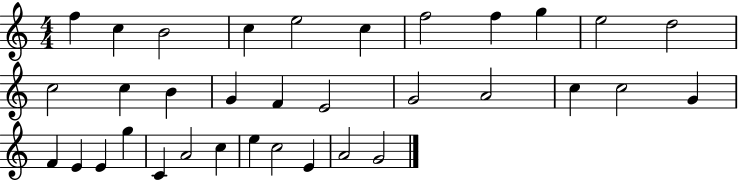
{
  \clef treble
  \numericTimeSignature
  \time 4/4
  \key c \major
  f''4 c''4 b'2 | c''4 e''2 c''4 | f''2 f''4 g''4 | e''2 d''2 | \break c''2 c''4 b'4 | g'4 f'4 e'2 | g'2 a'2 | c''4 c''2 g'4 | \break f'4 e'4 e'4 g''4 | c'4 a'2 c''4 | e''4 c''2 e'4 | a'2 g'2 | \break \bar "|."
}